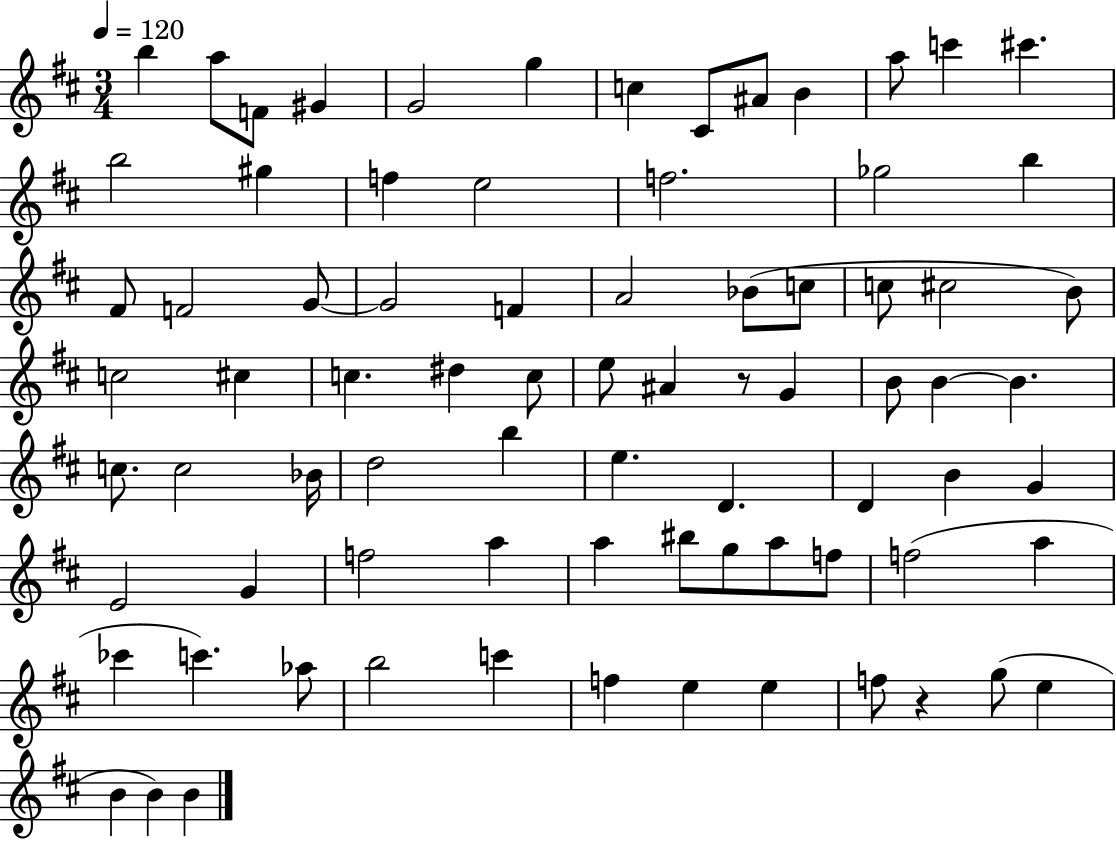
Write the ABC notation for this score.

X:1
T:
M:3/4
L:1/8
Q:1/4=120
K:D
b2 a =F ^G2 | G4 g2 | =c2 ^C ^A B2 | a =c'2 ^c'3 |
b4 ^g2 | =f2 e4 | =f6 | _g4 b2 |
F =F4 G- | G4 =F2 | A4 (_B =c | =c ^c4 B) |
=c4 ^c2 | =c3 ^d2 =c | e ^A2 z G2 | B B2- B3 |
=c3/2 =c4 _B/2 | d4 b2 | e3 D3 | D2 B2 G2 |
E4 G2 | =f4 a2 | a2 ^b g a =f | (=f4 a2 |
_c'2 =c'3) _a | b4 =c'2 | =f2 e2 e2 | =f z2 (g e2 |
B2 B2) B2 |]